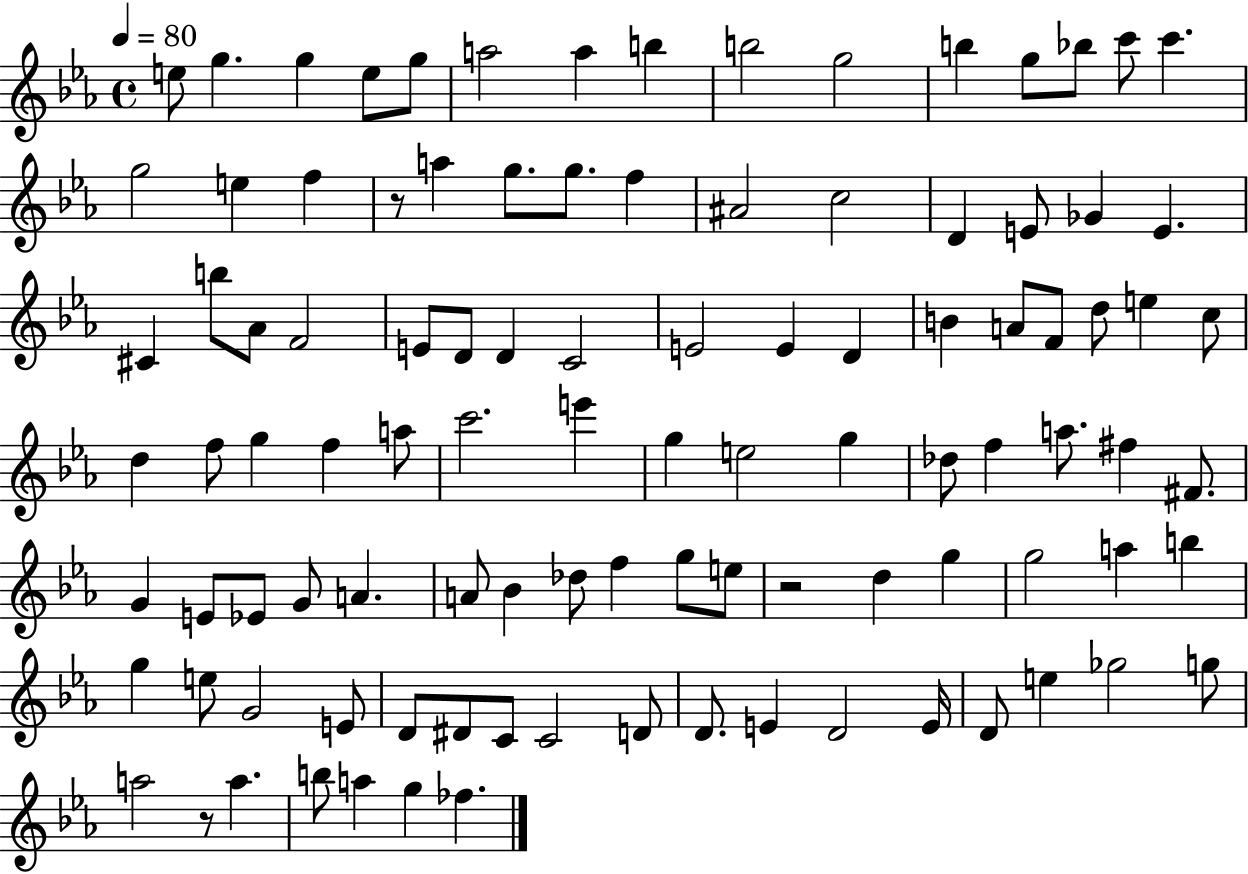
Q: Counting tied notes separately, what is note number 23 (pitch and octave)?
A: A#4